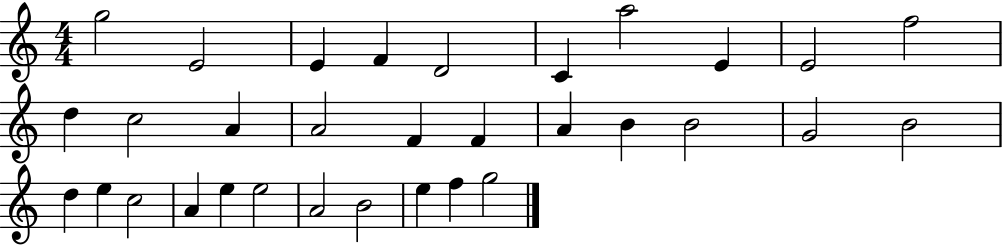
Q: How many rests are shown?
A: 0